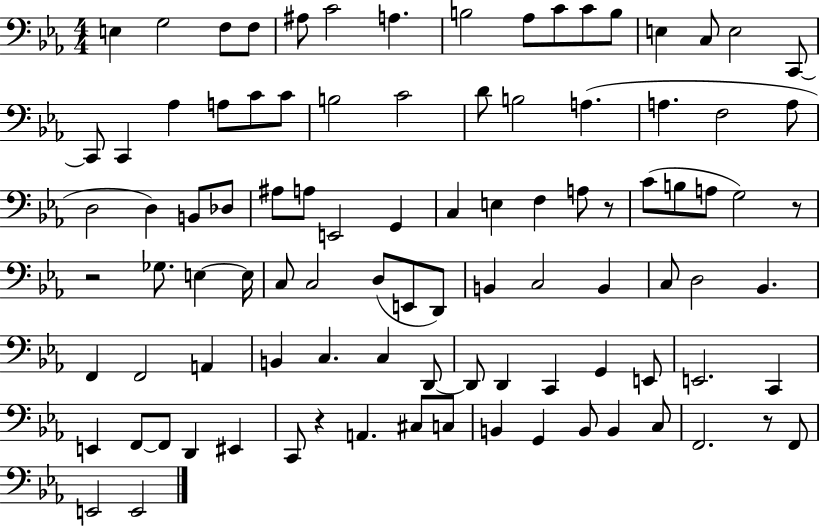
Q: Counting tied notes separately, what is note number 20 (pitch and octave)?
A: A3